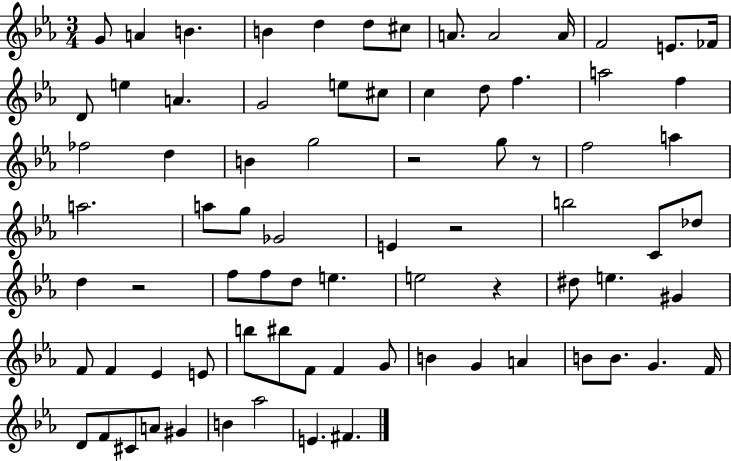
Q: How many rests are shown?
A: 5